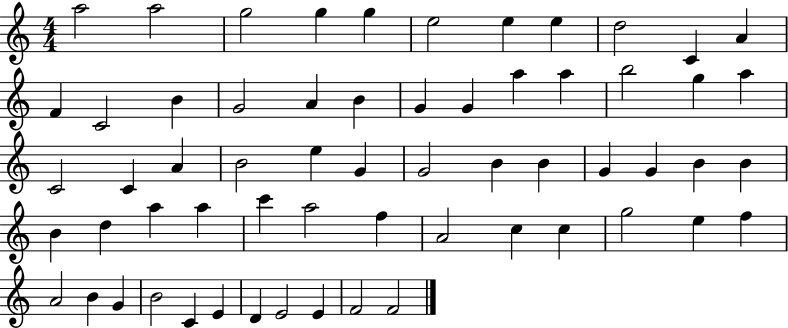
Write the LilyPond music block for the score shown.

{
  \clef treble
  \numericTimeSignature
  \time 4/4
  \key c \major
  a''2 a''2 | g''2 g''4 g''4 | e''2 e''4 e''4 | d''2 c'4 a'4 | \break f'4 c'2 b'4 | g'2 a'4 b'4 | g'4 g'4 a''4 a''4 | b''2 g''4 a''4 | \break c'2 c'4 a'4 | b'2 e''4 g'4 | g'2 b'4 b'4 | g'4 g'4 b'4 b'4 | \break b'4 d''4 a''4 a''4 | c'''4 a''2 f''4 | a'2 c''4 c''4 | g''2 e''4 f''4 | \break a'2 b'4 g'4 | b'2 c'4 e'4 | d'4 e'2 e'4 | f'2 f'2 | \break \bar "|."
}